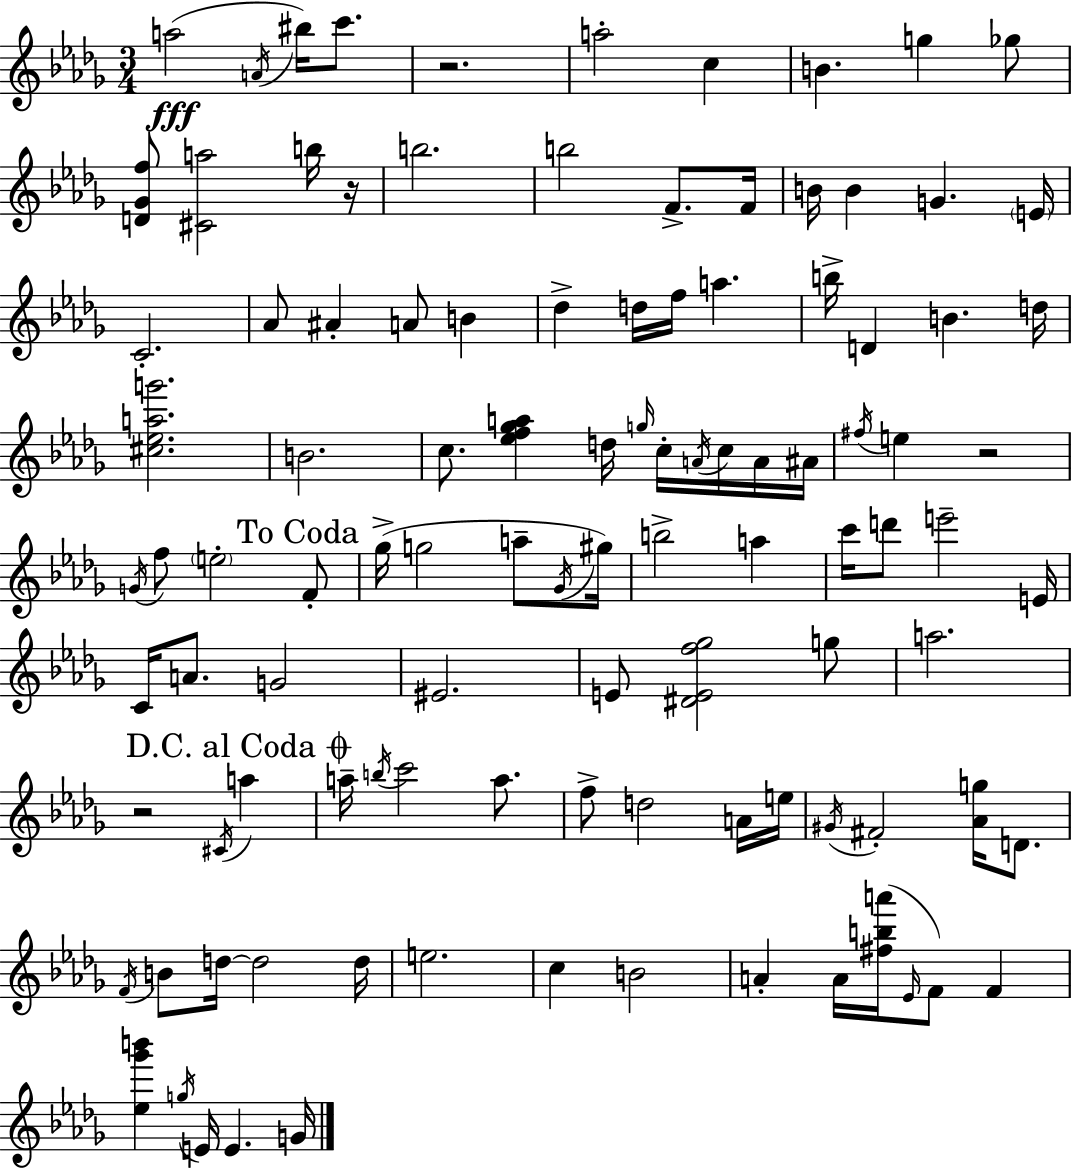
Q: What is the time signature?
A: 3/4